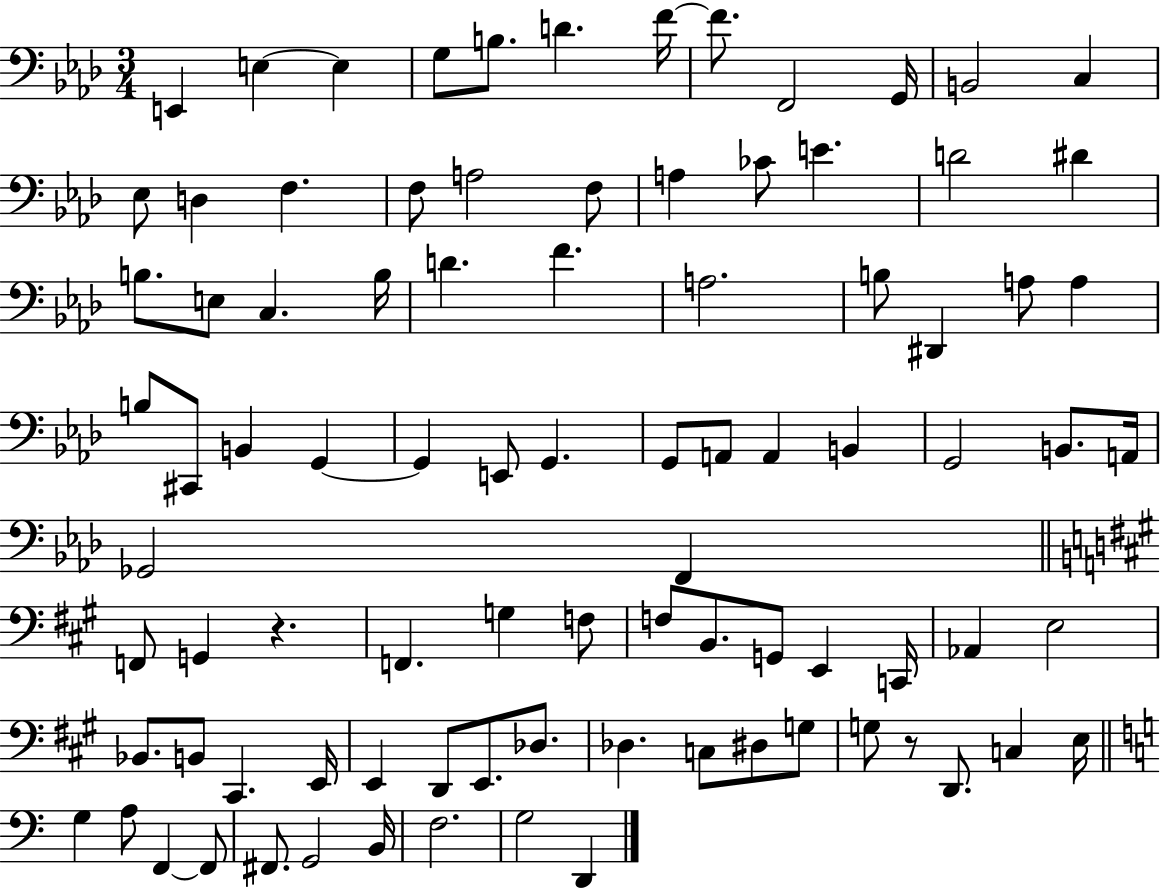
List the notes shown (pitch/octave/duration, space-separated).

E2/q E3/q E3/q G3/e B3/e. D4/q. F4/s F4/e. F2/h G2/s B2/h C3/q Eb3/e D3/q F3/q. F3/e A3/h F3/e A3/q Cb4/e E4/q. D4/h D#4/q B3/e. E3/e C3/q. B3/s D4/q. F4/q. A3/h. B3/e D#2/q A3/e A3/q B3/e C#2/e B2/q G2/q G2/q E2/e G2/q. G2/e A2/e A2/q B2/q G2/h B2/e. A2/s Gb2/h F2/q F2/e G2/q R/q. F2/q. G3/q F3/e F3/e B2/e. G2/e E2/q C2/s Ab2/q E3/h Bb2/e. B2/e C#2/q. E2/s E2/q D2/e E2/e. Db3/e. Db3/q. C3/e D#3/e G3/e G3/e R/e D2/e. C3/q E3/s G3/q A3/e F2/q F2/e F#2/e. G2/h B2/s F3/h. G3/h D2/q